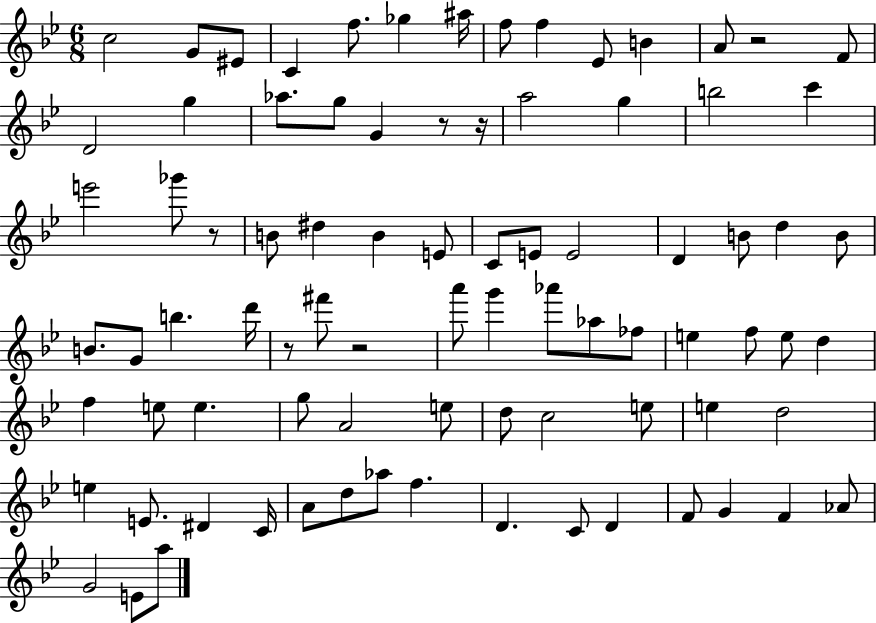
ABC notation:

X:1
T:
M:6/8
L:1/8
K:Bb
c4 G ^E | C2 f3/2 _g2 ^a/2 | f f2 E =B2 | A z4 F |
D4 g2 | _a3/2 g G2 z z/2 | a4 g2 | =b4 c'2 |
=e'4 _g' z | =B ^d2 =B2 =E | C =E =E4 | D2 =B d2 =B |
=B3/2 G =b3 d'/2 | z ^f' z4 | a' g'2 _a' _a _f | =e2 f =e d2 |
f2 =e =e3 | g A4 =e | d c4 =e | =e2 d4 |
=e2 =E3/2 ^D2 C/2 | A d _a f3 | D3 C D2 | F G2 F2 _A |
G4 =E a |]